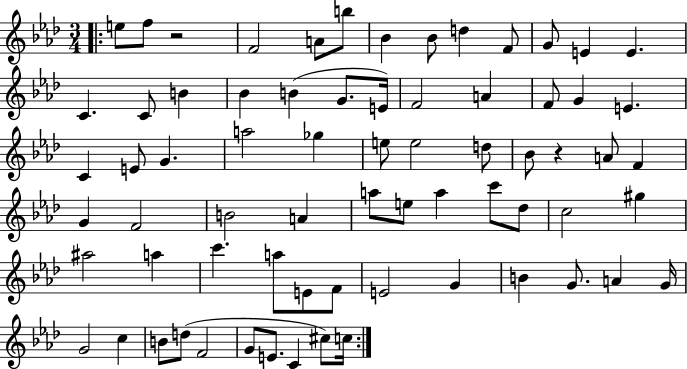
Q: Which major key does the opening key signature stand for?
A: Ab major